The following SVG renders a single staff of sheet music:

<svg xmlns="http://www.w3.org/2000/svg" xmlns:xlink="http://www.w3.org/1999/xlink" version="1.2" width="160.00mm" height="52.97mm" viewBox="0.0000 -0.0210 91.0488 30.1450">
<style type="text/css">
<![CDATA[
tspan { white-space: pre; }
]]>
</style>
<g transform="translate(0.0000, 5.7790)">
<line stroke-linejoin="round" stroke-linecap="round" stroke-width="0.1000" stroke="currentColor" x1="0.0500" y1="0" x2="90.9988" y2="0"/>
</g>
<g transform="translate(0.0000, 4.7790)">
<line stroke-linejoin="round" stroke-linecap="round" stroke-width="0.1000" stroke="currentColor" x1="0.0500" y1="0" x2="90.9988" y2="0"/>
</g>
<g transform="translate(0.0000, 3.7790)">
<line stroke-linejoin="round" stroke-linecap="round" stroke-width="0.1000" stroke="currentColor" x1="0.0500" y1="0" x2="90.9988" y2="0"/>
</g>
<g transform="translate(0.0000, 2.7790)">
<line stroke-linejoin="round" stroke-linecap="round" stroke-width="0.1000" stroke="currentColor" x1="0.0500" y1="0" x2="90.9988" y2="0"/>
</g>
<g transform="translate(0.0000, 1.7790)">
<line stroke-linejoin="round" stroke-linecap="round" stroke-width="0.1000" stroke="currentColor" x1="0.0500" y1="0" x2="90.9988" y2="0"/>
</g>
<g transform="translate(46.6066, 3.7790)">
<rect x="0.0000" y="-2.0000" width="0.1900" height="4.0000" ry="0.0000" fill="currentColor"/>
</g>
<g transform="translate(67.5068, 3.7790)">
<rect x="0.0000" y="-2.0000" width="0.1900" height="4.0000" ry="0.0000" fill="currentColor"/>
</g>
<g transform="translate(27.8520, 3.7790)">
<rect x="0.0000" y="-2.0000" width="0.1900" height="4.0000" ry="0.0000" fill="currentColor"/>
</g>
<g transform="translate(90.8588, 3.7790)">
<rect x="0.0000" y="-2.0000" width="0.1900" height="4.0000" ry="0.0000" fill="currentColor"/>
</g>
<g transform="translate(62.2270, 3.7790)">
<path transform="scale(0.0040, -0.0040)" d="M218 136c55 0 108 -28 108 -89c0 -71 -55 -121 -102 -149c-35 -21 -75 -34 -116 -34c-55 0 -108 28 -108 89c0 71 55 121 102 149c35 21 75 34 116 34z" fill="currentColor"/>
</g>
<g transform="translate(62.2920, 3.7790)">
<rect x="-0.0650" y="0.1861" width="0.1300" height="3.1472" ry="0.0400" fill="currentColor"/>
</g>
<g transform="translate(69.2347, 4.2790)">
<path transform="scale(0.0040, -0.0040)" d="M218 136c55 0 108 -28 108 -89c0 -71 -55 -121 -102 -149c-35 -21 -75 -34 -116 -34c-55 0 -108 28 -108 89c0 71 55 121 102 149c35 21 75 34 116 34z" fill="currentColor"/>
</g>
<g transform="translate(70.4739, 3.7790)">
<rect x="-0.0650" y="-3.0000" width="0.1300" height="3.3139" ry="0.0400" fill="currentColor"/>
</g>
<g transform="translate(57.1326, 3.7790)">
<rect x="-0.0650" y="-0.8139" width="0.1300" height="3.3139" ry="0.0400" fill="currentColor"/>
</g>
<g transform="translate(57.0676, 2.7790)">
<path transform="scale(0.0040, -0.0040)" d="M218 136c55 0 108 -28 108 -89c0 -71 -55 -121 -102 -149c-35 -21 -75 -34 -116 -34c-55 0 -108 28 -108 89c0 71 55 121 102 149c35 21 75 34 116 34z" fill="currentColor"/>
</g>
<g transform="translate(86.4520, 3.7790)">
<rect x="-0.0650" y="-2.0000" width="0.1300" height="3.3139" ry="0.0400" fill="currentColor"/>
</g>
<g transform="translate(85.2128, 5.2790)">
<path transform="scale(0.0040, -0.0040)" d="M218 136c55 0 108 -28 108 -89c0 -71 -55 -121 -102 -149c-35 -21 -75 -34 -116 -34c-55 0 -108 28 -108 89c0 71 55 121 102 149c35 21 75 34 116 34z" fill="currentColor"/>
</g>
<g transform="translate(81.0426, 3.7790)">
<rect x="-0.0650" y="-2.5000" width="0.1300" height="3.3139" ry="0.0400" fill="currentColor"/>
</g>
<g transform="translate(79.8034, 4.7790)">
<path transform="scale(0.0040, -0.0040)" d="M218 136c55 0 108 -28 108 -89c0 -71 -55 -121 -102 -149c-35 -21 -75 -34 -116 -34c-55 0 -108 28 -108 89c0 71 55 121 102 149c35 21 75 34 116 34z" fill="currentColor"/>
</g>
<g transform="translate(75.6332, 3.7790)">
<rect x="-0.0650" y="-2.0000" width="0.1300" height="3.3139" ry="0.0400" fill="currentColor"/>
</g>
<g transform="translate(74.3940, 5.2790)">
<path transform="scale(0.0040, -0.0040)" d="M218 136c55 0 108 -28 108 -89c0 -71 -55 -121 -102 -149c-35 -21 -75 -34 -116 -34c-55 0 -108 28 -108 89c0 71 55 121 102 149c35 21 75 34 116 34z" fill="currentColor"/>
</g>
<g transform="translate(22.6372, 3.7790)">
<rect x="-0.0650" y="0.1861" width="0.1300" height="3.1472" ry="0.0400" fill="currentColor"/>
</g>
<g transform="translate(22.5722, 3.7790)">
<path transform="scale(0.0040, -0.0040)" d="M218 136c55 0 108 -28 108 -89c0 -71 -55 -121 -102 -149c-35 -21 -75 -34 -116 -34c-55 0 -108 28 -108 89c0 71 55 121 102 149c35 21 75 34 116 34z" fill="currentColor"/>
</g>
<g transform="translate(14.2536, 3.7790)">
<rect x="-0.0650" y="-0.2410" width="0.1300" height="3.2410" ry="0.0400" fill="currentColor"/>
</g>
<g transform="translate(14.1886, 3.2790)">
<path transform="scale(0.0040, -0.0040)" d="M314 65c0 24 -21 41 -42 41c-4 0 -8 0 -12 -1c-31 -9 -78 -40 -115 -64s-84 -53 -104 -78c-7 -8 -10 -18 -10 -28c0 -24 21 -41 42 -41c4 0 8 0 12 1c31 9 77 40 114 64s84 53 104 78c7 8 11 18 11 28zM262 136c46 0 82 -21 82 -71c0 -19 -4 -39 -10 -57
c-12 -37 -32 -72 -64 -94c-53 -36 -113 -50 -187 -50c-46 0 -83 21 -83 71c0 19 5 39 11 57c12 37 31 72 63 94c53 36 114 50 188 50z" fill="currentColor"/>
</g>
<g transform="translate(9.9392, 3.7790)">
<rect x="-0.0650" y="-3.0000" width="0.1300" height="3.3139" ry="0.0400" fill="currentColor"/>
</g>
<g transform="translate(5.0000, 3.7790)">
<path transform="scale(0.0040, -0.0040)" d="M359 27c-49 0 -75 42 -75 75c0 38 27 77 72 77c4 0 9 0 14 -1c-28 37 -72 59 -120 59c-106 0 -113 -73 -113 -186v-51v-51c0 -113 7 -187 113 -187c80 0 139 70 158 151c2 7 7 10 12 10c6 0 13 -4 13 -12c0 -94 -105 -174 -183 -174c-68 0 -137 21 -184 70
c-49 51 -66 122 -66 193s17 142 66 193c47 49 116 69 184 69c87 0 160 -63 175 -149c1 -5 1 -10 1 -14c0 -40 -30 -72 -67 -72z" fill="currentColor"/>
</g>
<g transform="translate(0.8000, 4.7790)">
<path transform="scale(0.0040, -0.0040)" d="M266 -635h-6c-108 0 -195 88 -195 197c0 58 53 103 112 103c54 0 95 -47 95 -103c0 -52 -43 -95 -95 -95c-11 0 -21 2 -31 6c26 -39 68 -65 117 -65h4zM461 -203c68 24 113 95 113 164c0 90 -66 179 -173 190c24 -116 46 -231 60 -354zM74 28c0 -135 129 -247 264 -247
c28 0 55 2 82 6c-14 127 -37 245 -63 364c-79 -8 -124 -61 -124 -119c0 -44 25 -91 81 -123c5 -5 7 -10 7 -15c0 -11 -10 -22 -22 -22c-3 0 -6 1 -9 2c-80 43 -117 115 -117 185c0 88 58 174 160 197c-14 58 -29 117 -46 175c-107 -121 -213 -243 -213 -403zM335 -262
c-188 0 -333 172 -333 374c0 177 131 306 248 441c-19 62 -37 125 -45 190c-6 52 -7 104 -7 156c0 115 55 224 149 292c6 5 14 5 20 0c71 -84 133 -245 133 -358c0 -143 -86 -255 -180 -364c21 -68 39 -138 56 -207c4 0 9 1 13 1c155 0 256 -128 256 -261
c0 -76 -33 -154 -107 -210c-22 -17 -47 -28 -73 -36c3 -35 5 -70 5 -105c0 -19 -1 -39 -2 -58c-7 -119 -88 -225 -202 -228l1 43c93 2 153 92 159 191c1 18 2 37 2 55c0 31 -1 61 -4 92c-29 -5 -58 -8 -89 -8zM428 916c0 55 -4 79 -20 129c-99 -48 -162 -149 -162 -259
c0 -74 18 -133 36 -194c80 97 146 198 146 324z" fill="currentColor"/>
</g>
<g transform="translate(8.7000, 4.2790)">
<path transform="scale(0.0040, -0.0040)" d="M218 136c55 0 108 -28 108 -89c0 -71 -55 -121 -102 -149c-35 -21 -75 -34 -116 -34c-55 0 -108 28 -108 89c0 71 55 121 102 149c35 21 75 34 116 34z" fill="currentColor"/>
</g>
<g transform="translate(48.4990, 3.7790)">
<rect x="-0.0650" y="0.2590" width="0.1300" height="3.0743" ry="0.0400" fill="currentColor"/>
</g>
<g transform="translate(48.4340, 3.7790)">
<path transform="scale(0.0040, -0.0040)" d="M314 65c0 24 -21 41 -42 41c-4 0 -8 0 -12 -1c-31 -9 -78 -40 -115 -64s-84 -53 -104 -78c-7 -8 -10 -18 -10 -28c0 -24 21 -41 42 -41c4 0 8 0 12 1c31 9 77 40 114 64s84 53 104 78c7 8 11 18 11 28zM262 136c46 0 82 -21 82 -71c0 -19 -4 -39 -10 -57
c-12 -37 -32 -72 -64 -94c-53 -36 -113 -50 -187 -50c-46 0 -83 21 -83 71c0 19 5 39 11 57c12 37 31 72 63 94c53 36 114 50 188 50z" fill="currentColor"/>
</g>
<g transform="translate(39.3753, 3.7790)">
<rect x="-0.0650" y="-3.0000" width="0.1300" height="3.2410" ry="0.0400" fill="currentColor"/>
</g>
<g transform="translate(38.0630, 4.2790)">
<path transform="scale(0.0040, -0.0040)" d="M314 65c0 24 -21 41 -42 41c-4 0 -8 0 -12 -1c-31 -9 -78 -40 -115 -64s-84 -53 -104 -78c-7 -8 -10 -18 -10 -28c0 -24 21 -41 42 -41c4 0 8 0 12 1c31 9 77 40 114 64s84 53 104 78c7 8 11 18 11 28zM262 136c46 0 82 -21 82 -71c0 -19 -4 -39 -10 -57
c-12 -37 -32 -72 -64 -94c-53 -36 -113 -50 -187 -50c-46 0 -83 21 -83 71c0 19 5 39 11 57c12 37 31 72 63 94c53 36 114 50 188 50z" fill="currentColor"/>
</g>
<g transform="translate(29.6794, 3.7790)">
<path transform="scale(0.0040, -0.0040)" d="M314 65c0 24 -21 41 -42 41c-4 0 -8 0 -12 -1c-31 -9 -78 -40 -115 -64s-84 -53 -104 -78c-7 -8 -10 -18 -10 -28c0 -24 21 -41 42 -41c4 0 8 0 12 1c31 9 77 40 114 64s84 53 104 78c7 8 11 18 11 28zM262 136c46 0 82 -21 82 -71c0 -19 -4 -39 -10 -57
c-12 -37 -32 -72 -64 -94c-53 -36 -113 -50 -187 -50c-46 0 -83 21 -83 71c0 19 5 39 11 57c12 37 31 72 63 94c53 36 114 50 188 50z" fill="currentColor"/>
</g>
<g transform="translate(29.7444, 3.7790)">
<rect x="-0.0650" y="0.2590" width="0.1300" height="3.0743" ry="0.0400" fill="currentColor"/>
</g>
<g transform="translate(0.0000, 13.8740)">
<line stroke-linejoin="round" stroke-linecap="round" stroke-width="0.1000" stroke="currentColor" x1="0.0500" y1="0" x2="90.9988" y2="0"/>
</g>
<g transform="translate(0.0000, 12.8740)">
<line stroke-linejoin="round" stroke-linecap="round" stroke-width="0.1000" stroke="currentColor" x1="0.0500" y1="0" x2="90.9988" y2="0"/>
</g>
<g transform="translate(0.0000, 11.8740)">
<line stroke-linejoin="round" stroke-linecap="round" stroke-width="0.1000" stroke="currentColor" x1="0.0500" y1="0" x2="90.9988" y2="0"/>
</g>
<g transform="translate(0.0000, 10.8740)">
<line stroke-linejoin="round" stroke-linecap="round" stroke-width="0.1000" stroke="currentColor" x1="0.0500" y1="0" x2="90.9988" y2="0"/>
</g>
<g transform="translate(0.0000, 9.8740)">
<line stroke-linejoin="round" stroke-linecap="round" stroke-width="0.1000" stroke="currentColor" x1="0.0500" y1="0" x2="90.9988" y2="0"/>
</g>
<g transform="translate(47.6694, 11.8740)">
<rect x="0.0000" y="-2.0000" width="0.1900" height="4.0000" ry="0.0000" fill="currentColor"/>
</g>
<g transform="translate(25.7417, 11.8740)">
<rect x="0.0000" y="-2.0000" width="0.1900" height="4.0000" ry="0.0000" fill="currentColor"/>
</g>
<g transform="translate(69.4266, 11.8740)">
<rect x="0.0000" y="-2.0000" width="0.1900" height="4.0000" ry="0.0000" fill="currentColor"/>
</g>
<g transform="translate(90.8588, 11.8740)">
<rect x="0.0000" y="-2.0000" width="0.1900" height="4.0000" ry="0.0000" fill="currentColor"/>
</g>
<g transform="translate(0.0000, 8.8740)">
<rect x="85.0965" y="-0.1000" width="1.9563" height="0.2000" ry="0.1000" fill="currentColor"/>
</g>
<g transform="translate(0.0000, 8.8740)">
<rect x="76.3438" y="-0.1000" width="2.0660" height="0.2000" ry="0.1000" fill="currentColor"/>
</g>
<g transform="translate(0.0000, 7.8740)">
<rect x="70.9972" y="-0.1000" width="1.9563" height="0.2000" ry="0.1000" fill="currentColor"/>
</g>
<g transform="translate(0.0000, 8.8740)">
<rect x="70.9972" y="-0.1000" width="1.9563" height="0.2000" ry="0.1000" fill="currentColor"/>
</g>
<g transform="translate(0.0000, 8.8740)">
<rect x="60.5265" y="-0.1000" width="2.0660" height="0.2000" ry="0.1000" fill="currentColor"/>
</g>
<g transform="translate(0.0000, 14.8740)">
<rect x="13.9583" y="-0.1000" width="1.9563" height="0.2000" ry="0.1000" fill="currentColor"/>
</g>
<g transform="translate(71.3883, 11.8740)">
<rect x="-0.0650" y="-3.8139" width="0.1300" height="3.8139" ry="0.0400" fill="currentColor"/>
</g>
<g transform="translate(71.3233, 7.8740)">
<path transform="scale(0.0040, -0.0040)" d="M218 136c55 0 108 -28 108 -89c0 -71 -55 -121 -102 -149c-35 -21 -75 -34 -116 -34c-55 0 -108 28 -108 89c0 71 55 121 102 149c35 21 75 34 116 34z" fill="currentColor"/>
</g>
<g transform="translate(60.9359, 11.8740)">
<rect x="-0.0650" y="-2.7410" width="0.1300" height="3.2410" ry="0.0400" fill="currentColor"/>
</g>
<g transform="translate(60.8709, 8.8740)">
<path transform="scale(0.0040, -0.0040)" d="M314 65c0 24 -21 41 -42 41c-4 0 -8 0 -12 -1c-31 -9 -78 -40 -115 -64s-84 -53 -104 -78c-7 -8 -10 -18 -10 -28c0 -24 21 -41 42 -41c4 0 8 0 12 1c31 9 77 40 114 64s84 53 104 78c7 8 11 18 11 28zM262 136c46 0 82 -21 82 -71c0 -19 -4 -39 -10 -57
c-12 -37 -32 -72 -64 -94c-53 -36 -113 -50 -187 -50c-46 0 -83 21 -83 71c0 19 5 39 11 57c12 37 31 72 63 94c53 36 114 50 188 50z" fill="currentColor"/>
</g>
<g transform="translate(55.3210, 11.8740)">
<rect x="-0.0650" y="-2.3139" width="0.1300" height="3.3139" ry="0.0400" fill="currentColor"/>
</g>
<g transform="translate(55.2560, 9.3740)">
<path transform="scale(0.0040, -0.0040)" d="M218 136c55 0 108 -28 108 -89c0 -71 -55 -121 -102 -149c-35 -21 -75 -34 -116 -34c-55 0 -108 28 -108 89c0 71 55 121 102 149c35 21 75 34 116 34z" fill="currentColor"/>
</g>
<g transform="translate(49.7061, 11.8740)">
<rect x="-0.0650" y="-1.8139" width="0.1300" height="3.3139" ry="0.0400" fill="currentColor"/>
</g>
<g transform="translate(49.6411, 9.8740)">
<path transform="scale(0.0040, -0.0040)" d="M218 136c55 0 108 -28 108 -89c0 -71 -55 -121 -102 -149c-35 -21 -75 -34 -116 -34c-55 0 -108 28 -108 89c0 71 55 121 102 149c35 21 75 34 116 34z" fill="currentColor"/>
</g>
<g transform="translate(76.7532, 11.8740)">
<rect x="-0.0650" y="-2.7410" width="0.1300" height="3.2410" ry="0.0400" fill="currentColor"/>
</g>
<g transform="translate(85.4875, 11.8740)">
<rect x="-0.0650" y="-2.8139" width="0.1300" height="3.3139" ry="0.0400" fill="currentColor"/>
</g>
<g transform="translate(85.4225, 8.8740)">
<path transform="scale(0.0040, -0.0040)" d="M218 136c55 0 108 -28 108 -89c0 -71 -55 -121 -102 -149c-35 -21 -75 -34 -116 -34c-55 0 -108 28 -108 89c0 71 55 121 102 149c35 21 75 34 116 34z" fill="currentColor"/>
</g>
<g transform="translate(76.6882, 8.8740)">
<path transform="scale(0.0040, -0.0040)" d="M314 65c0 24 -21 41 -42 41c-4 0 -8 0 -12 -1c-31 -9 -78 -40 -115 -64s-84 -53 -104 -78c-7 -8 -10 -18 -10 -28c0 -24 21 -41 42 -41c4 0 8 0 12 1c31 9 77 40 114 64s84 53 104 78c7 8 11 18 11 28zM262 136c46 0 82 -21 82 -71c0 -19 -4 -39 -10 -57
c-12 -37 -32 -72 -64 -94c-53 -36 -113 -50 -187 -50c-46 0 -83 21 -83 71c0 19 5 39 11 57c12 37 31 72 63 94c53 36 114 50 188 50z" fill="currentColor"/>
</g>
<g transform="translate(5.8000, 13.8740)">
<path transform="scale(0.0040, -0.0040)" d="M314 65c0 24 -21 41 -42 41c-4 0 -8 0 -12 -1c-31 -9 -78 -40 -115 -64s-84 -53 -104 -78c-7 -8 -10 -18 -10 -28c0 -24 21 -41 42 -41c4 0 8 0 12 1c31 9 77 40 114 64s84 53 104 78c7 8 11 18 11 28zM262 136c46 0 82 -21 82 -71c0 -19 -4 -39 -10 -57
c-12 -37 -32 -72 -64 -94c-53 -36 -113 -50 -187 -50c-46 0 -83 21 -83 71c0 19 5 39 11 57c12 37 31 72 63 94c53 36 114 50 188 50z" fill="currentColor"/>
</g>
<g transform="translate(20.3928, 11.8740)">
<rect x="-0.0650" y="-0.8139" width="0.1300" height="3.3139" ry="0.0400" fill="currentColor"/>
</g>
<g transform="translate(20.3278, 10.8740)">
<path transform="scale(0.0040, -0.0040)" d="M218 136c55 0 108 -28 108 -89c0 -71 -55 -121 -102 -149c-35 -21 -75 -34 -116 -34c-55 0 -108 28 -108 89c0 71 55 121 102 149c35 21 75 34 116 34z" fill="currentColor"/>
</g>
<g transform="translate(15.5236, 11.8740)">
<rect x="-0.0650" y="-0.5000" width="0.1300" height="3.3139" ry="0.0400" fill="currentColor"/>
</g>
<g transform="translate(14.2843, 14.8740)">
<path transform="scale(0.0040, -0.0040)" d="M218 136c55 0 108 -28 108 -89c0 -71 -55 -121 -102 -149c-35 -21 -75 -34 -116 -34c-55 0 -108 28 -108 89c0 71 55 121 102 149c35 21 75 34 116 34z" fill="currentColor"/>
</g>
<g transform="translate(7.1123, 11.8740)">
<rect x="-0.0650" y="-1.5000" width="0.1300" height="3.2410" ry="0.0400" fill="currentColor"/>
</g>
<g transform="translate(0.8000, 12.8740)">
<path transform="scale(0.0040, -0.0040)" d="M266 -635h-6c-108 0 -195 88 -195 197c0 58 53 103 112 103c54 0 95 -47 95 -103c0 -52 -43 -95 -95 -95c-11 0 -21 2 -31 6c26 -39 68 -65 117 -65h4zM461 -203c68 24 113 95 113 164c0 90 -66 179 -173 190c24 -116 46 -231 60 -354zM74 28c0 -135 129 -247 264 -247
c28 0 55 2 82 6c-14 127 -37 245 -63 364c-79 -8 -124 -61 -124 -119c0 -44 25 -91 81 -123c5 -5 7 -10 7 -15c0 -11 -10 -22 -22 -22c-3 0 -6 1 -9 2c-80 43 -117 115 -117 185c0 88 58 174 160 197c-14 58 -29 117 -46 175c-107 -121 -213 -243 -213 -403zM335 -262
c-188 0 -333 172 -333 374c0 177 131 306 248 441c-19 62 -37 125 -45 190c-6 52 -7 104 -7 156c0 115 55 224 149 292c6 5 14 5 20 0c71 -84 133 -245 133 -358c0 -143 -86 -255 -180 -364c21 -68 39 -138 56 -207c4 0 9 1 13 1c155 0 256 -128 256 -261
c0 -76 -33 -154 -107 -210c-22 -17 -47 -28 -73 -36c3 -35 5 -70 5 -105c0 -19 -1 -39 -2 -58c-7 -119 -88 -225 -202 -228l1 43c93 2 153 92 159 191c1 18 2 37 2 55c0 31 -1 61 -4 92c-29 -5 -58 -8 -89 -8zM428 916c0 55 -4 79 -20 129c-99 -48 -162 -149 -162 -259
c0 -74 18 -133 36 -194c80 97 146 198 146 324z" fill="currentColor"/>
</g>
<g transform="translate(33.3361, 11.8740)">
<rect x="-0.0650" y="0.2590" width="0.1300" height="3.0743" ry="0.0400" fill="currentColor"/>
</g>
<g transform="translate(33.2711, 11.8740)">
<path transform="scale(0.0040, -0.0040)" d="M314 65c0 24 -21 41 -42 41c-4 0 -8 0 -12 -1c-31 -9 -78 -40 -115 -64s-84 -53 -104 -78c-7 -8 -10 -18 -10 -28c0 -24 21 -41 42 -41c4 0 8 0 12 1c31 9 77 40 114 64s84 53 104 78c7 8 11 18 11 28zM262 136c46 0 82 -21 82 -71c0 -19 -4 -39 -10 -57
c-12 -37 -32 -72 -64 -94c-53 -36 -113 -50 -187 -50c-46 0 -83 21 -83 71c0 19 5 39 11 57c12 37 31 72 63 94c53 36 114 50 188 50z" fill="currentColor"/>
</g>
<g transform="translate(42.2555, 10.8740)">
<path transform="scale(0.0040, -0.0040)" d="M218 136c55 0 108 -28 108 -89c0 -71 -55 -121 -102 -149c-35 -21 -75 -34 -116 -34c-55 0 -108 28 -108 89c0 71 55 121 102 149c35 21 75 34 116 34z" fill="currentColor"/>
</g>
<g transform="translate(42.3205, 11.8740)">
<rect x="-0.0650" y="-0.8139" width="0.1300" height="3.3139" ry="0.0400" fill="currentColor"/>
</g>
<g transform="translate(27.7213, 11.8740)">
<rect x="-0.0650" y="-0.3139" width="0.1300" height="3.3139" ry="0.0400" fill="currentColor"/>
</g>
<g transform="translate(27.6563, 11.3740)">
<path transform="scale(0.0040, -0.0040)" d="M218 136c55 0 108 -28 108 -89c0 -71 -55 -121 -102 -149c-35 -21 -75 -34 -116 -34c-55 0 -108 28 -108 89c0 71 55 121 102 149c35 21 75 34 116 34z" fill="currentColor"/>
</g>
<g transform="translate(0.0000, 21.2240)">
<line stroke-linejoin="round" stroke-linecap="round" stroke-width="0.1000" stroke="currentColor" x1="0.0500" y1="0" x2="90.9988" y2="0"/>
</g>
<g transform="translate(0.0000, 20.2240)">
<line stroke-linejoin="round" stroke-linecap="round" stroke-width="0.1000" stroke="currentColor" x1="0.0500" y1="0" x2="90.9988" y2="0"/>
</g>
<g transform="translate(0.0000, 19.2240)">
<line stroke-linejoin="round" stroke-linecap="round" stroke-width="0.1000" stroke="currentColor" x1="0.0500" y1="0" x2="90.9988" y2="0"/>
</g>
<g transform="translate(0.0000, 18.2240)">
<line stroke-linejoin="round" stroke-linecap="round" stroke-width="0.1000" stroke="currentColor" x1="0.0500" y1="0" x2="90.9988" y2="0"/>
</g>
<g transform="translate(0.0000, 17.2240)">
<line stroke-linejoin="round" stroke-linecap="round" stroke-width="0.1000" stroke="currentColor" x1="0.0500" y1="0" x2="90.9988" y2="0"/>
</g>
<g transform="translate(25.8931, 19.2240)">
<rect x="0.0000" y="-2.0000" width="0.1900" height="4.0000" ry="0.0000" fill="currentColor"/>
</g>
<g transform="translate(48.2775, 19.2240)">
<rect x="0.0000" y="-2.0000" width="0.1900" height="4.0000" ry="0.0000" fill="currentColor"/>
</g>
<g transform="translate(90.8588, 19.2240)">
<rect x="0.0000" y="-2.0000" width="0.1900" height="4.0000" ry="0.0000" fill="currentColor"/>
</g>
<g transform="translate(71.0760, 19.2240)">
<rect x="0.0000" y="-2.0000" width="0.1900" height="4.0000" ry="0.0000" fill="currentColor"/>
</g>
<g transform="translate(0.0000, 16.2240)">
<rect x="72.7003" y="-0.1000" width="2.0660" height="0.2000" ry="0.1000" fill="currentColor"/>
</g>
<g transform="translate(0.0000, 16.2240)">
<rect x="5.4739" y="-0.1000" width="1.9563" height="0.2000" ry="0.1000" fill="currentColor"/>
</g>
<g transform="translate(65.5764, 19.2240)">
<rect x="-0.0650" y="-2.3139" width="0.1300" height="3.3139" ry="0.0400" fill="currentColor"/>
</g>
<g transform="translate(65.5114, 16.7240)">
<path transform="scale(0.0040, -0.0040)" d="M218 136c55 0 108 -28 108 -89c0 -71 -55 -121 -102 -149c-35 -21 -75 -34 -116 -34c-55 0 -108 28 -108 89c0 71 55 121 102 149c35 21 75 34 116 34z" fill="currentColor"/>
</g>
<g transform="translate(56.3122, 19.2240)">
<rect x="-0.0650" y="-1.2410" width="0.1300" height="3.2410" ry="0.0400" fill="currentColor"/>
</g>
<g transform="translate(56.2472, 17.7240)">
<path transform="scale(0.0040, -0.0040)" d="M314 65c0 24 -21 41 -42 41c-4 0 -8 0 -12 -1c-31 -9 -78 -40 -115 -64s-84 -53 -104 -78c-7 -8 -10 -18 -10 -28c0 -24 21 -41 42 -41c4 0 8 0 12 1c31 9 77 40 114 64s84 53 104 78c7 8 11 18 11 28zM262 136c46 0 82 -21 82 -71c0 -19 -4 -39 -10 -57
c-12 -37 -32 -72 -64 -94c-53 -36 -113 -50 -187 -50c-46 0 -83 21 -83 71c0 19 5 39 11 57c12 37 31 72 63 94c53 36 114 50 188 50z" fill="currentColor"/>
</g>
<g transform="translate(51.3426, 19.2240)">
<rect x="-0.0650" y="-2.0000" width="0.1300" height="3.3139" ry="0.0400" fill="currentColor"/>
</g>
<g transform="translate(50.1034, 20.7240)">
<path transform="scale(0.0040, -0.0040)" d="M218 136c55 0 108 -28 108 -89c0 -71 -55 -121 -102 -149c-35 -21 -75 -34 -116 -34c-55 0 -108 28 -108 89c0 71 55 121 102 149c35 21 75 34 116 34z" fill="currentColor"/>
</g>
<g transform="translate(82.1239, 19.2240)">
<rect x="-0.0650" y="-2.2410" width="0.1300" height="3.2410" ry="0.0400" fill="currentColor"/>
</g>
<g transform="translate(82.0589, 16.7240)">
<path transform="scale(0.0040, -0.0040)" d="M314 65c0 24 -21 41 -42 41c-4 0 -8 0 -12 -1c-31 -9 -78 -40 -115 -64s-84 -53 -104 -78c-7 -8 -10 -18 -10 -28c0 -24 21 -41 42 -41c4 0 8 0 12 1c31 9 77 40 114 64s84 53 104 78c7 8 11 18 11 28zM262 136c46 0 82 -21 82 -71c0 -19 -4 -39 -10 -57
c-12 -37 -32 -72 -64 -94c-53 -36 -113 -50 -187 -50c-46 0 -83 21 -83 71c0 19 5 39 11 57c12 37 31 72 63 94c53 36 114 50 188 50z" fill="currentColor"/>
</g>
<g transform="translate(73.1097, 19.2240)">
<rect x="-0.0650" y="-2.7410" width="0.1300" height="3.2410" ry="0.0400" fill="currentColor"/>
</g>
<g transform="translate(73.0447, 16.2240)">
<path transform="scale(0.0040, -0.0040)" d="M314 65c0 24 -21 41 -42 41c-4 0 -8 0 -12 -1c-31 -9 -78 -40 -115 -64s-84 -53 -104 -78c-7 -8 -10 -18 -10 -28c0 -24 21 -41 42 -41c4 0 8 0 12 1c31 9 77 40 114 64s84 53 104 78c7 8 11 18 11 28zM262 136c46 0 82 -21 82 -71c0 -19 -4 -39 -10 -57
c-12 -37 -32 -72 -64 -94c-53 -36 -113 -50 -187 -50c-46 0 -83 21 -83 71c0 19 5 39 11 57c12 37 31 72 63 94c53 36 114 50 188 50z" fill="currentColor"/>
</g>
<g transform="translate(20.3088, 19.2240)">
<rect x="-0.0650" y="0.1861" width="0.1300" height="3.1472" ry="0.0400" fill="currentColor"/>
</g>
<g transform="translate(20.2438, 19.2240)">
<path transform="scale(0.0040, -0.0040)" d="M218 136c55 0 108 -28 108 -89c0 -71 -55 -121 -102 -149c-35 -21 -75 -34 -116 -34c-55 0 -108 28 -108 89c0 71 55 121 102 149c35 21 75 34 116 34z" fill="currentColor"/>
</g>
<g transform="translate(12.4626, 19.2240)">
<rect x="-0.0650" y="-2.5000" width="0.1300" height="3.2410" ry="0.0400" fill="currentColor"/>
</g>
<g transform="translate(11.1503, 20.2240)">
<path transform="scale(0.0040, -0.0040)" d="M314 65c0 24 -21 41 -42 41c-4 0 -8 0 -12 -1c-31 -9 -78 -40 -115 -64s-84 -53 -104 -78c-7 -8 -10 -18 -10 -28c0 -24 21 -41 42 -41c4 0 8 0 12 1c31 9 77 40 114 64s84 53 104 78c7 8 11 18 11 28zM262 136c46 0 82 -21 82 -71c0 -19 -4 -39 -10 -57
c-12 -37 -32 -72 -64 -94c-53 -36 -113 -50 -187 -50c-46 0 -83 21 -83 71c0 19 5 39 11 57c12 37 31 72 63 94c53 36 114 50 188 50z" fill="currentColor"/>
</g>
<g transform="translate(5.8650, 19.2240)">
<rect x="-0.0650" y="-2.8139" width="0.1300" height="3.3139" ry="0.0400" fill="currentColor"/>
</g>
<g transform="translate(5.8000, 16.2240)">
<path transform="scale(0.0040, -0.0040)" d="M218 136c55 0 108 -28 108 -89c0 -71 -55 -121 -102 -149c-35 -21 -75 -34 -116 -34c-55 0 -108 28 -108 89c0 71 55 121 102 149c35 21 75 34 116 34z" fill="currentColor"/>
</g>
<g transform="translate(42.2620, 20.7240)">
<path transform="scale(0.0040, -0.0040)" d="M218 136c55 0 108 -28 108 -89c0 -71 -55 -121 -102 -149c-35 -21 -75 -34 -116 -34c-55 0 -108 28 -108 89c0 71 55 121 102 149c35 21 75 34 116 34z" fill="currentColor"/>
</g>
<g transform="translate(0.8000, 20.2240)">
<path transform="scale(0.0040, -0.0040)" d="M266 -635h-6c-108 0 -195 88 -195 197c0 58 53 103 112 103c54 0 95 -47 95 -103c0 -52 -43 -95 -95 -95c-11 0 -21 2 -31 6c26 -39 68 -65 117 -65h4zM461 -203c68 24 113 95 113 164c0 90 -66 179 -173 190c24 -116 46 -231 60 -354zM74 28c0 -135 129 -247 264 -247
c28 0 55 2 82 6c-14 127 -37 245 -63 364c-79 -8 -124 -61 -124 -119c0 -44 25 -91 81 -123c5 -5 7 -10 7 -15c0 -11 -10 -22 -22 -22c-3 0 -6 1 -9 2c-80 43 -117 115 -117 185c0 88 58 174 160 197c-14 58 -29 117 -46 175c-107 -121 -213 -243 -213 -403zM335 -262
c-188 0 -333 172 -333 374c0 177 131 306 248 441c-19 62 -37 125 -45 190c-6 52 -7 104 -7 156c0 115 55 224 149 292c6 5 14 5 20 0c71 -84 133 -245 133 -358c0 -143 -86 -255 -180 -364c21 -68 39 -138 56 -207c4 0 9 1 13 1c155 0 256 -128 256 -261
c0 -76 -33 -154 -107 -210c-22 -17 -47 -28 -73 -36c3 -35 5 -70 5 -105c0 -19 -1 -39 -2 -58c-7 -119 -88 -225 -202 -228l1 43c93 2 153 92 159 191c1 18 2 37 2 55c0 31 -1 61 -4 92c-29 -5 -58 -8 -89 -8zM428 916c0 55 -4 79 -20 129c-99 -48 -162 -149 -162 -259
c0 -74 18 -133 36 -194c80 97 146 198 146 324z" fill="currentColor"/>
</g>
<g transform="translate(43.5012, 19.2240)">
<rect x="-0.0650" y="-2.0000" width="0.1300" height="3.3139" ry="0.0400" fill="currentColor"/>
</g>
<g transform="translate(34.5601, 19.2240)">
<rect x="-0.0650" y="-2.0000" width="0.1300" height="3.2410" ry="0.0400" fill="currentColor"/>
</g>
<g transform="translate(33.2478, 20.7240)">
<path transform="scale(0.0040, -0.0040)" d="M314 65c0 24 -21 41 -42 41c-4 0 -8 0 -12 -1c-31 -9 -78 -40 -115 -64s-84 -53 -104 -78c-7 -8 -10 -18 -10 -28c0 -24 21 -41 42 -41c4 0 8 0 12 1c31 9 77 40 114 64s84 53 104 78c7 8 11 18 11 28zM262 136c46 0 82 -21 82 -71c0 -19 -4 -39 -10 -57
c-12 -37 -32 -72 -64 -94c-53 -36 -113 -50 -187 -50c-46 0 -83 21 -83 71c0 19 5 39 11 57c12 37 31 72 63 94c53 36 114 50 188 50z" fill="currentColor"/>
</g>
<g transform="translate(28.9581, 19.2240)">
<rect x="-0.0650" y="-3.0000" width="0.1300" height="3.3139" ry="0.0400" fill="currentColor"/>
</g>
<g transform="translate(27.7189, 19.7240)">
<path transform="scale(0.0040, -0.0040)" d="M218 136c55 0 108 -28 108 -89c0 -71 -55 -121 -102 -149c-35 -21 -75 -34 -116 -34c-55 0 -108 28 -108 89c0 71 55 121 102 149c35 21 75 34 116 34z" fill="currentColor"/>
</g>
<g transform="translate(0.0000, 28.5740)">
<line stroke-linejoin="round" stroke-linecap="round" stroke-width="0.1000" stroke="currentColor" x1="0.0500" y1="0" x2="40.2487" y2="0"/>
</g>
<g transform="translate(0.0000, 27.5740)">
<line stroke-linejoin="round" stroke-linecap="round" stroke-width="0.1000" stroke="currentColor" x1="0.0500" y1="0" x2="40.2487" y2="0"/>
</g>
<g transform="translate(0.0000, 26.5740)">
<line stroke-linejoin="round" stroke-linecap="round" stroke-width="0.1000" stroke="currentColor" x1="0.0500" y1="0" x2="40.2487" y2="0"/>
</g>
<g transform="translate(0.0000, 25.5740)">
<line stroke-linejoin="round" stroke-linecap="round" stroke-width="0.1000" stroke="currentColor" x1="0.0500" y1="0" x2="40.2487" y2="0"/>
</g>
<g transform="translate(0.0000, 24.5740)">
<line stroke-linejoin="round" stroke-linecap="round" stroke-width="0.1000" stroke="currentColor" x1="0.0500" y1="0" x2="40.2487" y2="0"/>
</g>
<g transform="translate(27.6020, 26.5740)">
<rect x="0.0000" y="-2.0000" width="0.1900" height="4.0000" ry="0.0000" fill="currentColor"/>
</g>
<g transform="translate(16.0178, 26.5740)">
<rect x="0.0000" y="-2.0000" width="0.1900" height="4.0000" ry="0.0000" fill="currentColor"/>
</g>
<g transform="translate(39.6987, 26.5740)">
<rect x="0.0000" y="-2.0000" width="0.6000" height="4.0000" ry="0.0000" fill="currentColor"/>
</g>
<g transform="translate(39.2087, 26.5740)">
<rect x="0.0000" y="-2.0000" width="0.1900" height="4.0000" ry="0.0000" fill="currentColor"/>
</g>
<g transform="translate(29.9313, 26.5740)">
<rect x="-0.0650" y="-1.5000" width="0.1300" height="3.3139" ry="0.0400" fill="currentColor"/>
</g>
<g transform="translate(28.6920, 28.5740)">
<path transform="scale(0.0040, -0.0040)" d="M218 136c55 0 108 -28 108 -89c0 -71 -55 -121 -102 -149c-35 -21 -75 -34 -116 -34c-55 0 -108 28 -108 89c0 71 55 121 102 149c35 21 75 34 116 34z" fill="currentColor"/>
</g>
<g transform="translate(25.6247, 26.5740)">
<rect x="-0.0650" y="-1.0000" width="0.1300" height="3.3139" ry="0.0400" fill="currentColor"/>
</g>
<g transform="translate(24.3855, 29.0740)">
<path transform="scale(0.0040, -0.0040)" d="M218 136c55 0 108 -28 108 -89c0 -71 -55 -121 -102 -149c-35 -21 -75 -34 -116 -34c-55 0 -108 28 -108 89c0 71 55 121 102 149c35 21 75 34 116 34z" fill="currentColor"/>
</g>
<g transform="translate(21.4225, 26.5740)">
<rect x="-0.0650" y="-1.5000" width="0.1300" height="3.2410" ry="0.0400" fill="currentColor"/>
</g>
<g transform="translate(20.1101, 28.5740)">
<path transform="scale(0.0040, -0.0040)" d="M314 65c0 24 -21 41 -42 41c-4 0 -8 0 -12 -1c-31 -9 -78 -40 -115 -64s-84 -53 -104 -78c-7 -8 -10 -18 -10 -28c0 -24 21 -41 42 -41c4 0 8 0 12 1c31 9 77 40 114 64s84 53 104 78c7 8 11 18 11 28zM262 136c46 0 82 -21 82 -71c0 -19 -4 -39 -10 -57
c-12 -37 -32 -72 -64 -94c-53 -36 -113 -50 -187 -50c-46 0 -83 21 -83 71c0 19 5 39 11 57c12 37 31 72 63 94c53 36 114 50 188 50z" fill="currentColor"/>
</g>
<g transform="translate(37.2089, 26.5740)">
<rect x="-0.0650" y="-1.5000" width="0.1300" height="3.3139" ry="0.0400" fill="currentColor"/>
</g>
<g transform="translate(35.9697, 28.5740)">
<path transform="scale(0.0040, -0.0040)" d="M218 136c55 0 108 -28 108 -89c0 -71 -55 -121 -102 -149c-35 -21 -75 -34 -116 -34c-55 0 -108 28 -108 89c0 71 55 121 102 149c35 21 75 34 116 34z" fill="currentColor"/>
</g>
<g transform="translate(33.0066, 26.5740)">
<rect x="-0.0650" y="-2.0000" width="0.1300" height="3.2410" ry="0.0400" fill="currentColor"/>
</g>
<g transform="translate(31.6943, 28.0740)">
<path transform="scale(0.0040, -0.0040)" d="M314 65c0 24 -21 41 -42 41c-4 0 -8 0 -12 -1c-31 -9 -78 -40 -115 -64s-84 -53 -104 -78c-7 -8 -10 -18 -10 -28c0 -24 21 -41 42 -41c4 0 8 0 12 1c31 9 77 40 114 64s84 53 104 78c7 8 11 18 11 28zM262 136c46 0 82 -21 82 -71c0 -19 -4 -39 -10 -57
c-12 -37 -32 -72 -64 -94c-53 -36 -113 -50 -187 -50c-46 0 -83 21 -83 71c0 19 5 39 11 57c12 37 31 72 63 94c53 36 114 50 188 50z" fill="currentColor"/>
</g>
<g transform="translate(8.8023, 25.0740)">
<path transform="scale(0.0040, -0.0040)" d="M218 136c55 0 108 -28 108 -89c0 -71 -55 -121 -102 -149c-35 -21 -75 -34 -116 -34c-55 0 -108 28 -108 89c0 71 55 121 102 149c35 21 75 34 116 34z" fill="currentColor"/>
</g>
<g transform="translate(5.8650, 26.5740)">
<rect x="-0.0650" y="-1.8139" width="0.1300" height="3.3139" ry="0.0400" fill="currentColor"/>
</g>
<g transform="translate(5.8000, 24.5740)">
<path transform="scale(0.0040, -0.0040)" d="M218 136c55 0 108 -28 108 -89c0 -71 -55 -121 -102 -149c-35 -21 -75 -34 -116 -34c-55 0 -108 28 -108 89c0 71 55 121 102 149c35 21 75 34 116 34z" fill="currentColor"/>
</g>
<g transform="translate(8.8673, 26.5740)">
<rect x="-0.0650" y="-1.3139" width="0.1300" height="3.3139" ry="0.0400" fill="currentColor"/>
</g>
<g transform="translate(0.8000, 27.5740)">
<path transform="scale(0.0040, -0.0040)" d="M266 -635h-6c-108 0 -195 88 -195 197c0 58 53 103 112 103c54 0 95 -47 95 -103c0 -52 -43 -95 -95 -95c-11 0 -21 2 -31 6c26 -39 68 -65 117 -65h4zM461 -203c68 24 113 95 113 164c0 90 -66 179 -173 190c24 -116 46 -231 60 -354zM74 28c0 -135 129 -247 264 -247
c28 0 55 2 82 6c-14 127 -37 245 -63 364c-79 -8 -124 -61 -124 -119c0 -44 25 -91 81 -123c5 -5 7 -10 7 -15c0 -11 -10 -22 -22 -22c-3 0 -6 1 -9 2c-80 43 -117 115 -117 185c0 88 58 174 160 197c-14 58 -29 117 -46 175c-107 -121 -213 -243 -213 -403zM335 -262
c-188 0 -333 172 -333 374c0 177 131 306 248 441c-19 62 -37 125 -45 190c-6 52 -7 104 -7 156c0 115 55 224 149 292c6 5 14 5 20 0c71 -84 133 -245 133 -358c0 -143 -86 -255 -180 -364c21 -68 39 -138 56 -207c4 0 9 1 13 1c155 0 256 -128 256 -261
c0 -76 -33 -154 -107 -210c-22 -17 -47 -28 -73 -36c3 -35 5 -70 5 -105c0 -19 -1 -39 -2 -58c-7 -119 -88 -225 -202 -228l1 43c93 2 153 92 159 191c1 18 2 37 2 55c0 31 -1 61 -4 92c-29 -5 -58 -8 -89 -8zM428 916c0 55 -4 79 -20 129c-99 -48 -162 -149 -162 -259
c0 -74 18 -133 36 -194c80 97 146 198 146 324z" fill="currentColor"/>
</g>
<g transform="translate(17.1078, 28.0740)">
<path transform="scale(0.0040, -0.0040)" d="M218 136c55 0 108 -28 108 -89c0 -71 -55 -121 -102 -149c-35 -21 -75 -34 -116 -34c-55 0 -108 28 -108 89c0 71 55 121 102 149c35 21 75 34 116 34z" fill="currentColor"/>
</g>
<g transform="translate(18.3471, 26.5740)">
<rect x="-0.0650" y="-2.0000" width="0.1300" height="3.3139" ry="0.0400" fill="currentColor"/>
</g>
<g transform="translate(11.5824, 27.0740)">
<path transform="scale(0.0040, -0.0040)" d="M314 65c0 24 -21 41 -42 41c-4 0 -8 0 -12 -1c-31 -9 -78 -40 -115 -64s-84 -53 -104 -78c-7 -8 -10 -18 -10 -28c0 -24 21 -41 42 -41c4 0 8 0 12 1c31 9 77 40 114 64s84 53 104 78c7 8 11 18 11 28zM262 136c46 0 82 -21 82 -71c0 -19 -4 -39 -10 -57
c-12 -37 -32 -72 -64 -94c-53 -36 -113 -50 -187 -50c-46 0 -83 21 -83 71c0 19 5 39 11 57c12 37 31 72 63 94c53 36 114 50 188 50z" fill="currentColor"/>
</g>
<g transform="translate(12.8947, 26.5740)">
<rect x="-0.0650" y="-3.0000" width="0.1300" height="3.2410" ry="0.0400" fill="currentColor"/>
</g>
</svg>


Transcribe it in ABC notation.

X:1
T:
M:C
L:1/8
K:C
A2 c4 B2 | B4 A4 | B4 d2 B2 | A2 F2 G2 F2 |
E4 C2 d2 | c2 B4 d2 | f2 g2 a4 | c'2 a4 a2 |
a2 G4 B2 | A2 F4 F2 | F2 e4 g2 | a4 g4 |
f2 e2 A4 | F2 E4 D2 | E2 F4 E2 |]